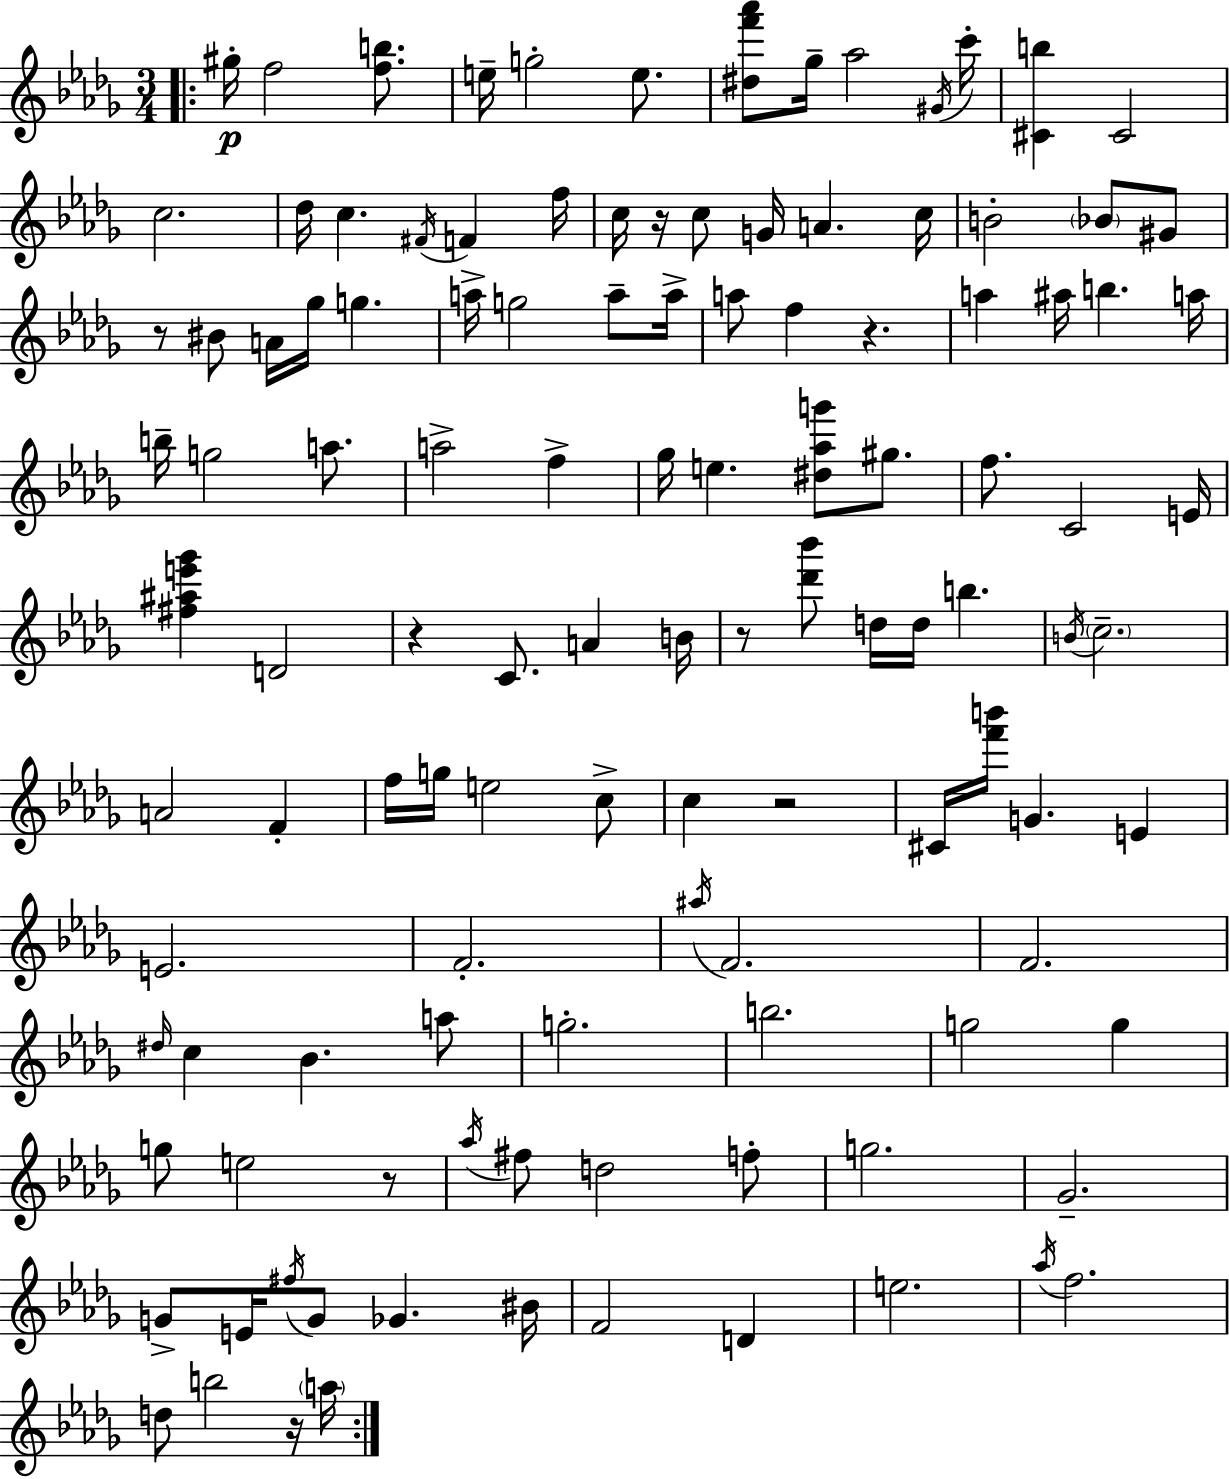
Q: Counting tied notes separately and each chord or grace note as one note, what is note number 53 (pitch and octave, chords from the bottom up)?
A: E4